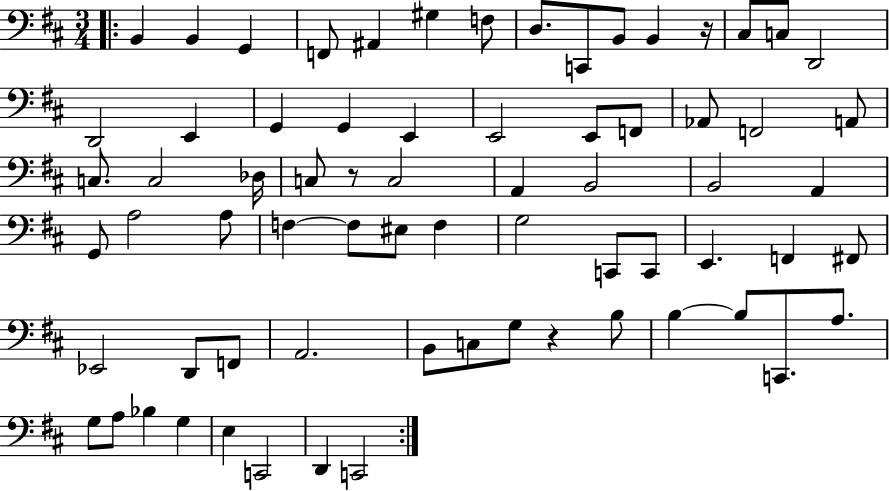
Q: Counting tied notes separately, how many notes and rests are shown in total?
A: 70